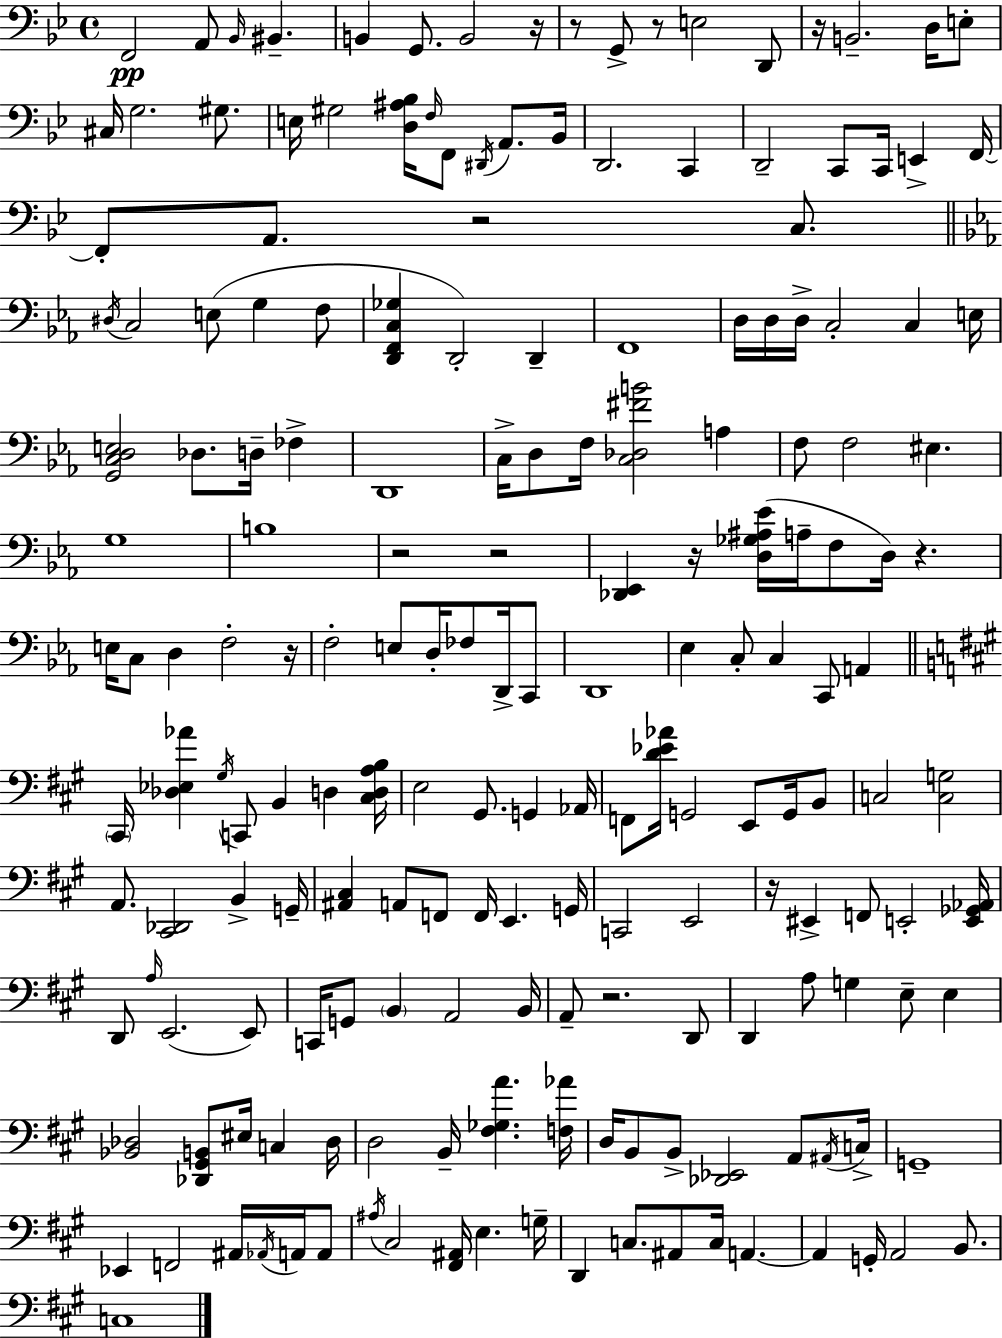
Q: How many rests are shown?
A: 12